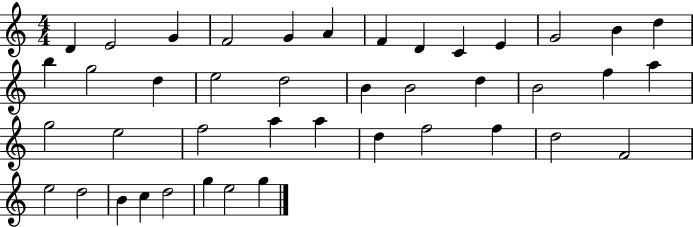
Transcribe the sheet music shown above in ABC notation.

X:1
T:
M:4/4
L:1/8
K:C
D2 E4 G2 | F4 G2 A2 | F2 D2 C2 E2 | G4 B2 d2 |
b2 g4 d2 | e4 d4 | B2 B4 d2 | B4 f2 a2 |
g4 e4 | f4 a2 a2 | d2 f4 f2 | d4 F4 |
e4 d4 | B2 c2 d4 | g2 e4 g2 |]